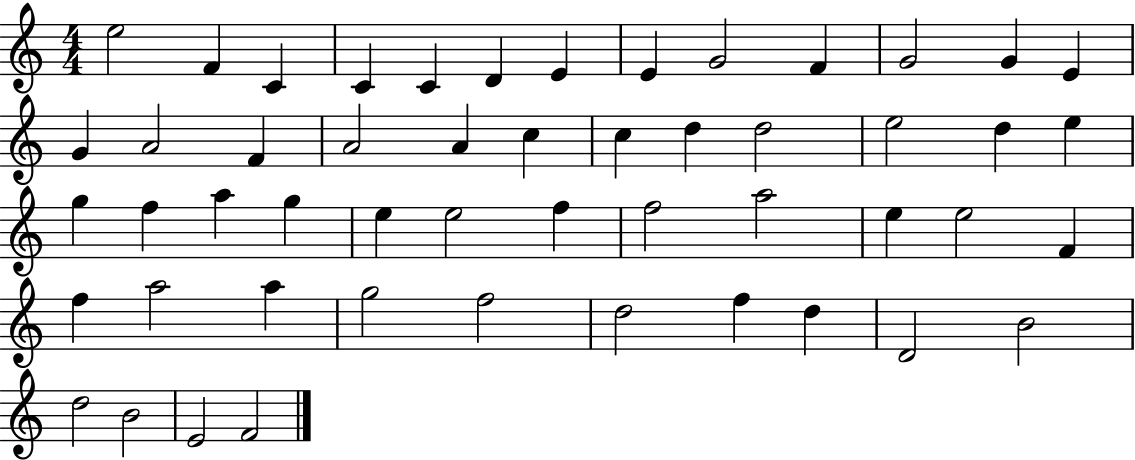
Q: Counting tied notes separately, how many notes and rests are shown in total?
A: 51